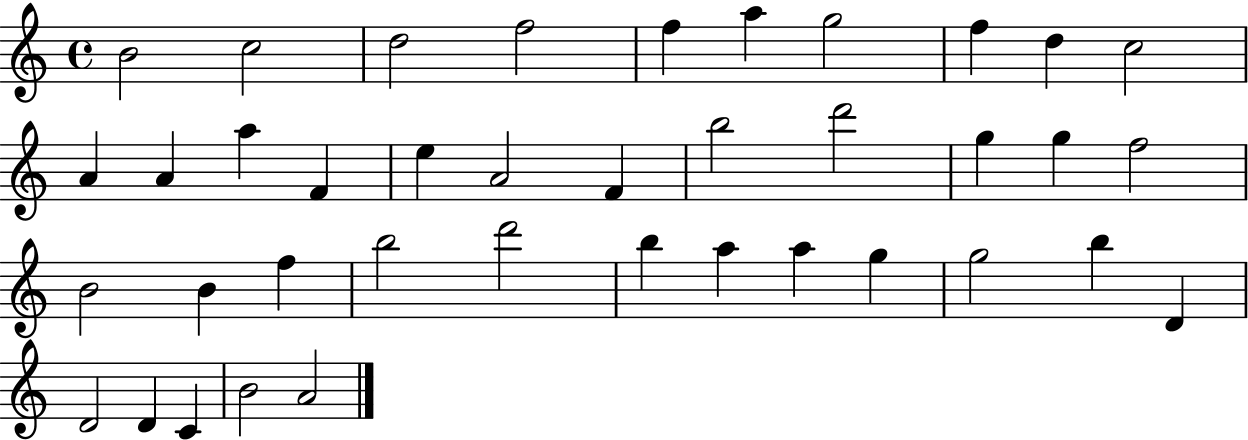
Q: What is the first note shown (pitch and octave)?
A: B4